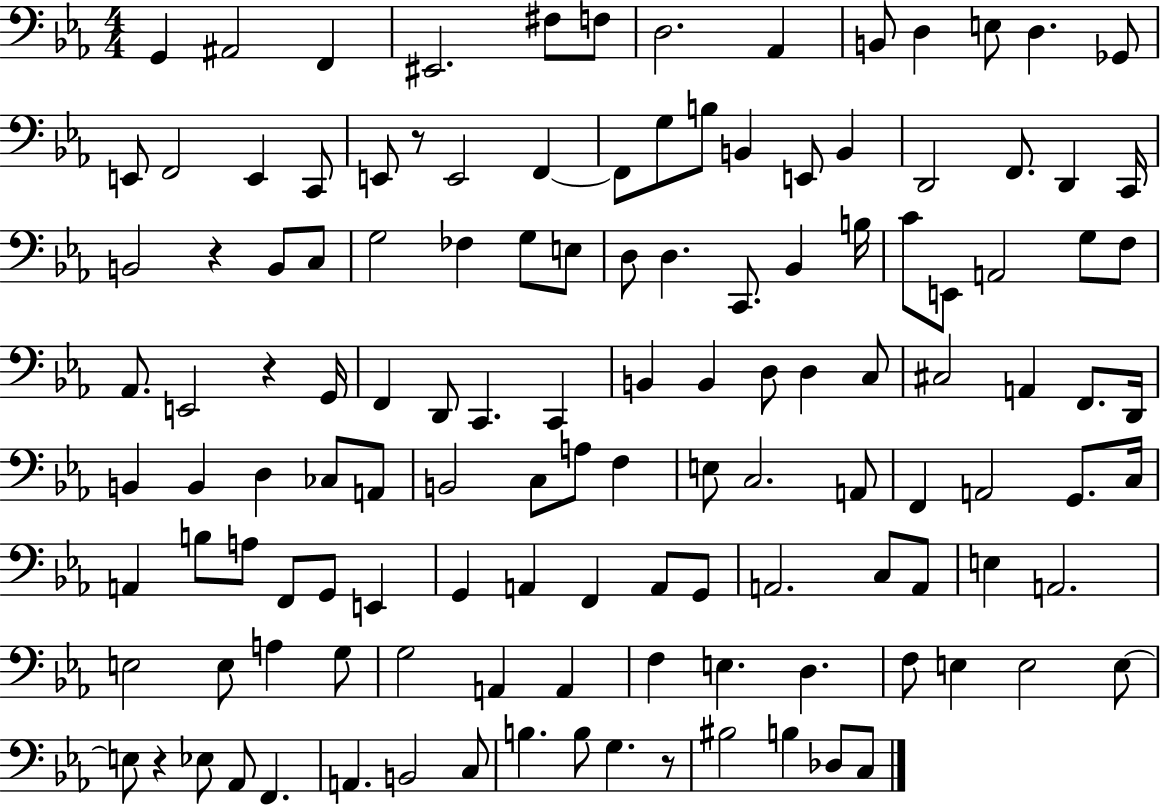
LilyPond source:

{
  \clef bass
  \numericTimeSignature
  \time 4/4
  \key ees \major
  g,4 ais,2 f,4 | eis,2. fis8 f8 | d2. aes,4 | b,8 d4 e8 d4. ges,8 | \break e,8 f,2 e,4 c,8 | e,8 r8 e,2 f,4~ | f,8 g8 b8 b,4 e,8 b,4 | d,2 f,8. d,4 c,16 | \break b,2 r4 b,8 c8 | g2 fes4 g8 e8 | d8 d4. c,8. bes,4 b16 | c'8 e,8 a,2 g8 f8 | \break aes,8. e,2 r4 g,16 | f,4 d,8 c,4. c,4 | b,4 b,4 d8 d4 c8 | cis2 a,4 f,8. d,16 | \break b,4 b,4 d4 ces8 a,8 | b,2 c8 a8 f4 | e8 c2. a,8 | f,4 a,2 g,8. c16 | \break a,4 b8 a8 f,8 g,8 e,4 | g,4 a,4 f,4 a,8 g,8 | a,2. c8 a,8 | e4 a,2. | \break e2 e8 a4 g8 | g2 a,4 a,4 | f4 e4. d4. | f8 e4 e2 e8~ | \break e8 r4 ees8 aes,8 f,4. | a,4. b,2 c8 | b4. b8 g4. r8 | bis2 b4 des8 c8 | \break \bar "|."
}